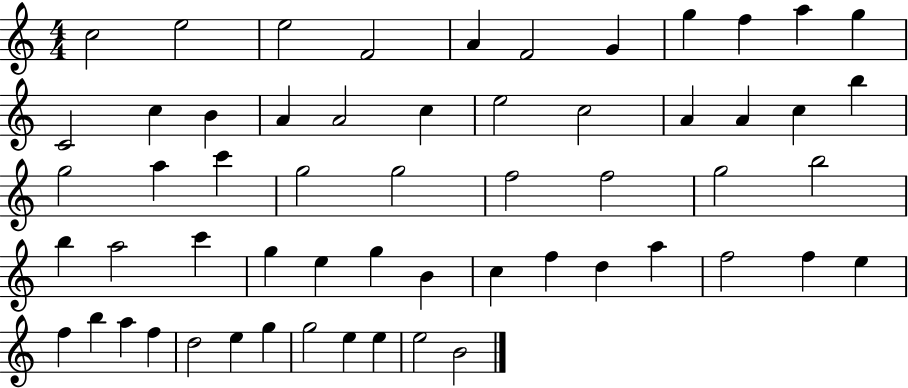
C5/h E5/h E5/h F4/h A4/q F4/h G4/q G5/q F5/q A5/q G5/q C4/h C5/q B4/q A4/q A4/h C5/q E5/h C5/h A4/q A4/q C5/q B5/q G5/h A5/q C6/q G5/h G5/h F5/h F5/h G5/h B5/h B5/q A5/h C6/q G5/q E5/q G5/q B4/q C5/q F5/q D5/q A5/q F5/h F5/q E5/q F5/q B5/q A5/q F5/q D5/h E5/q G5/q G5/h E5/q E5/q E5/h B4/h